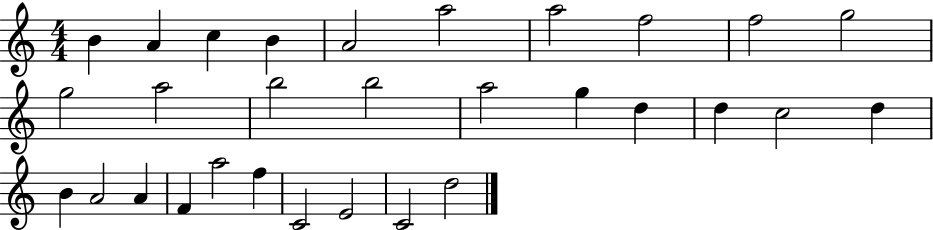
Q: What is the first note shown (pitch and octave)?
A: B4